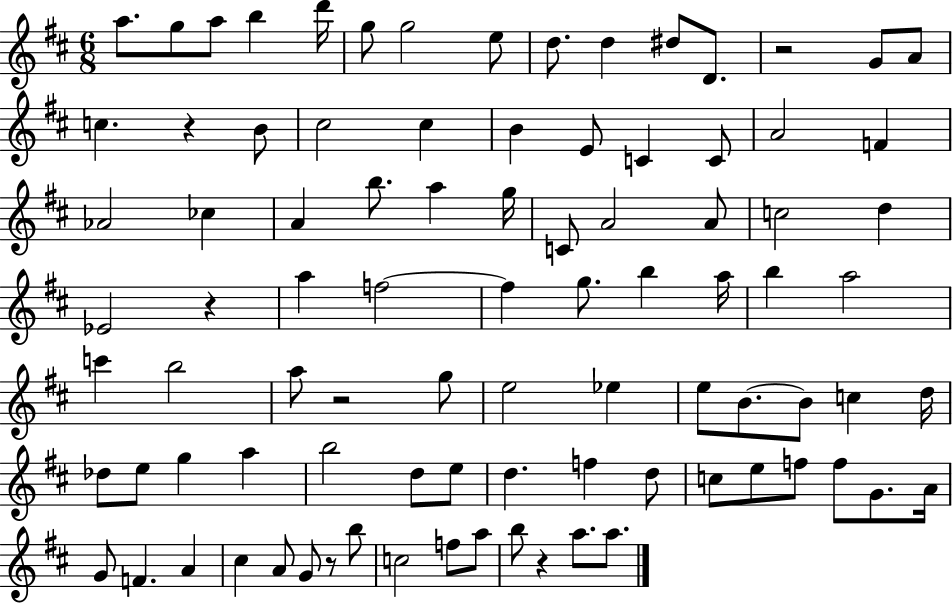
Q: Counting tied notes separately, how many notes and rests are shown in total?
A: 90